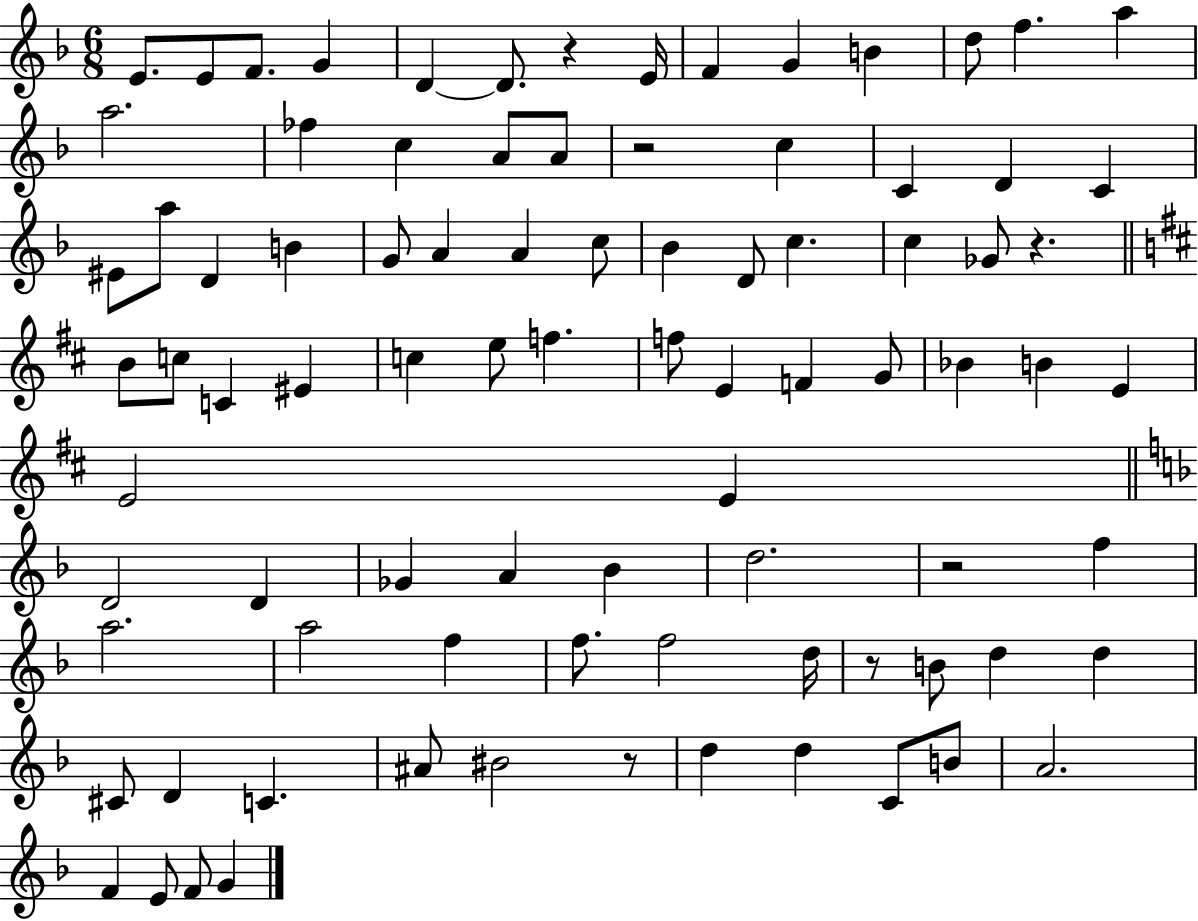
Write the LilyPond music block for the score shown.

{
  \clef treble
  \numericTimeSignature
  \time 6/8
  \key f \major
  e'8. e'8 f'8. g'4 | d'4~ d'8. r4 e'16 | f'4 g'4 b'4 | d''8 f''4. a''4 | \break a''2. | fes''4 c''4 a'8 a'8 | r2 c''4 | c'4 d'4 c'4 | \break eis'8 a''8 d'4 b'4 | g'8 a'4 a'4 c''8 | bes'4 d'8 c''4. | c''4 ges'8 r4. | \break \bar "||" \break \key d \major b'8 c''8 c'4 eis'4 | c''4 e''8 f''4. | f''8 e'4 f'4 g'8 | bes'4 b'4 e'4 | \break e'2 e'4 | \bar "||" \break \key d \minor d'2 d'4 | ges'4 a'4 bes'4 | d''2. | r2 f''4 | \break a''2. | a''2 f''4 | f''8. f''2 d''16 | r8 b'8 d''4 d''4 | \break cis'8 d'4 c'4. | ais'8 bis'2 r8 | d''4 d''4 c'8 b'8 | a'2. | \break f'4 e'8 f'8 g'4 | \bar "|."
}